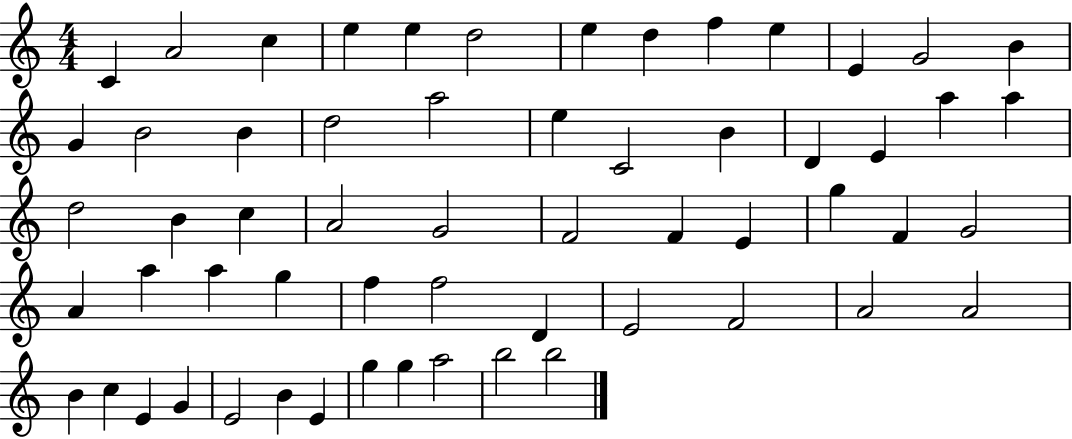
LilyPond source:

{
  \clef treble
  \numericTimeSignature
  \time 4/4
  \key c \major
  c'4 a'2 c''4 | e''4 e''4 d''2 | e''4 d''4 f''4 e''4 | e'4 g'2 b'4 | \break g'4 b'2 b'4 | d''2 a''2 | e''4 c'2 b'4 | d'4 e'4 a''4 a''4 | \break d''2 b'4 c''4 | a'2 g'2 | f'2 f'4 e'4 | g''4 f'4 g'2 | \break a'4 a''4 a''4 g''4 | f''4 f''2 d'4 | e'2 f'2 | a'2 a'2 | \break b'4 c''4 e'4 g'4 | e'2 b'4 e'4 | g''4 g''4 a''2 | b''2 b''2 | \break \bar "|."
}